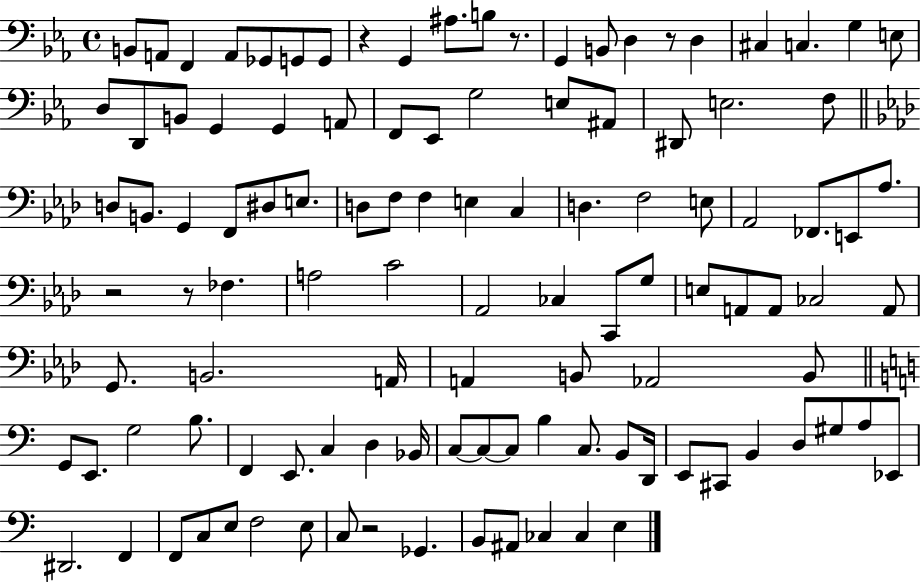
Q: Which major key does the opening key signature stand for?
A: Eb major